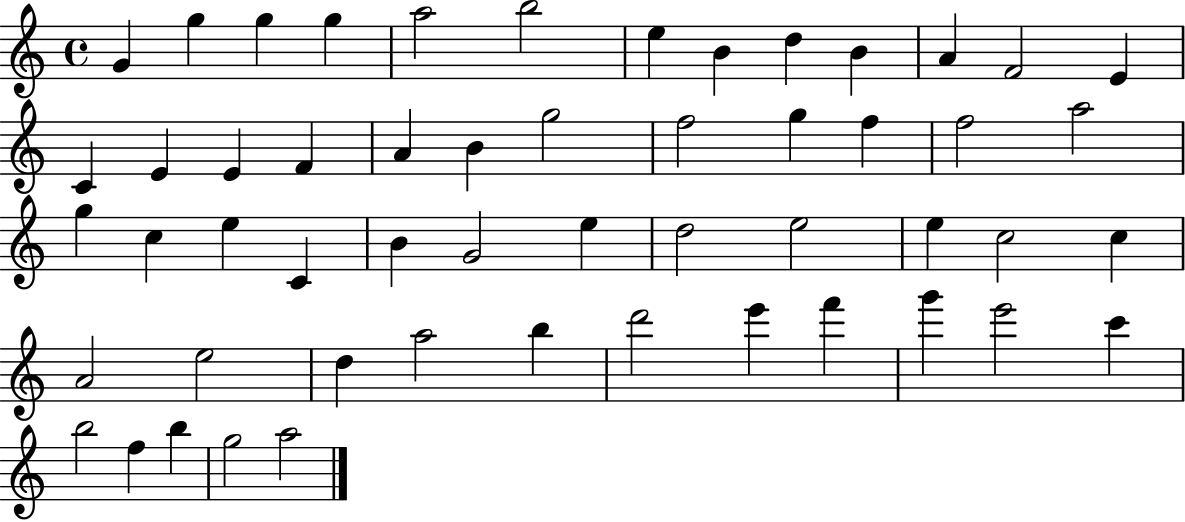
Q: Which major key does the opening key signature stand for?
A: C major